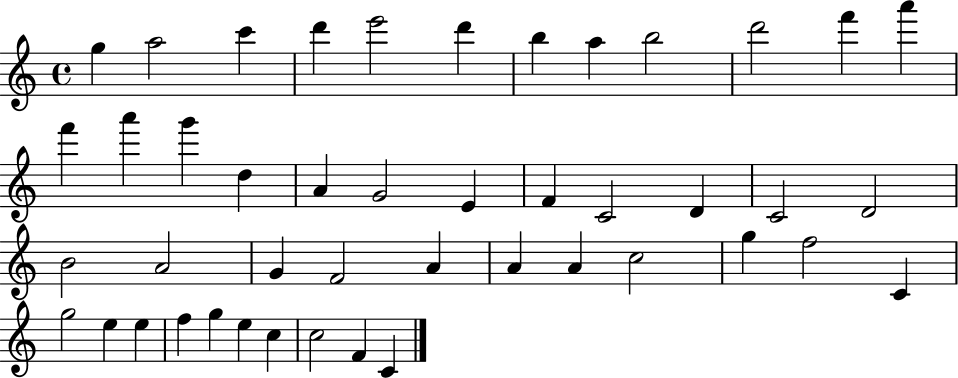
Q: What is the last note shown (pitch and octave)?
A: C4